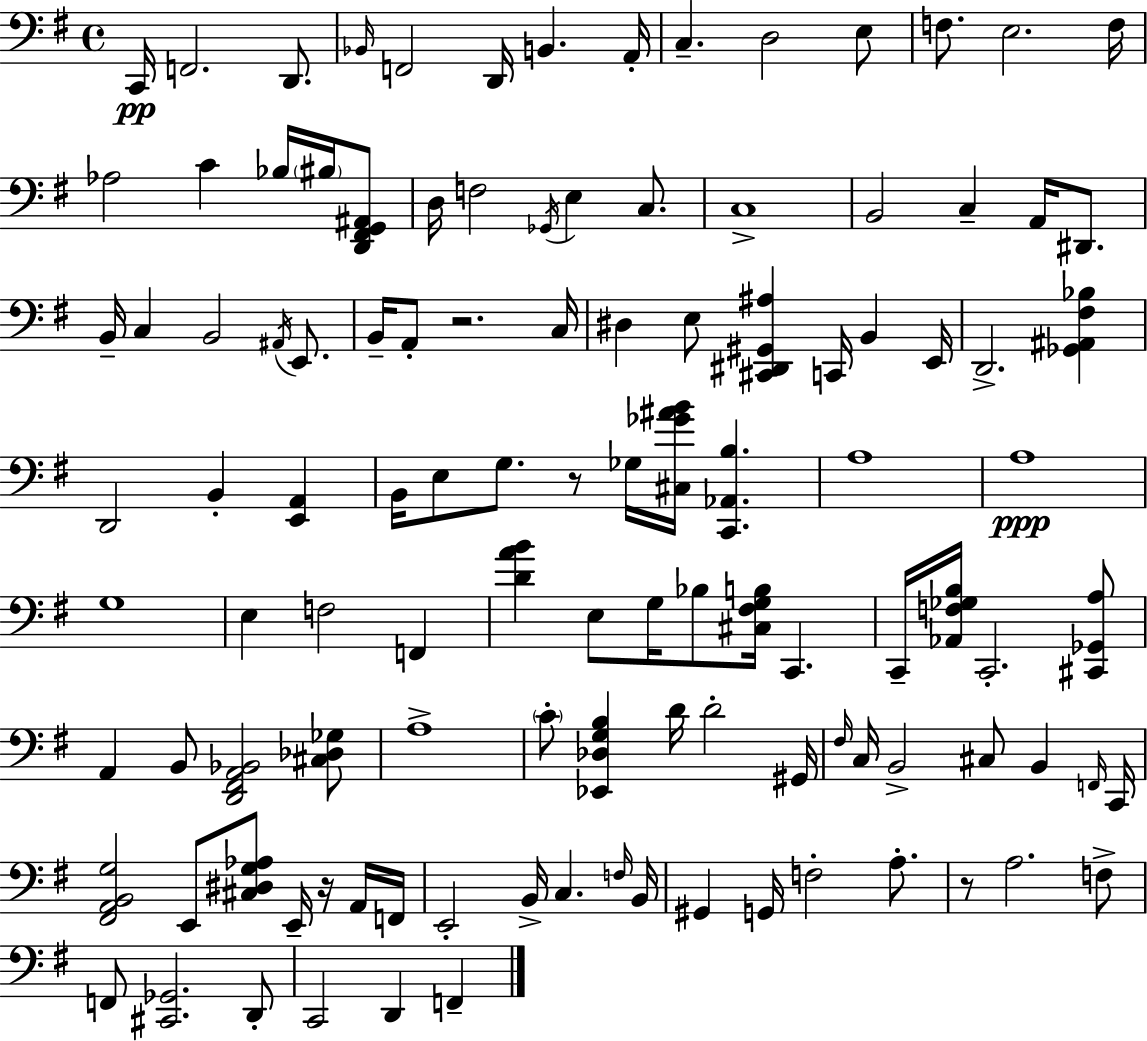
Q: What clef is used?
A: bass